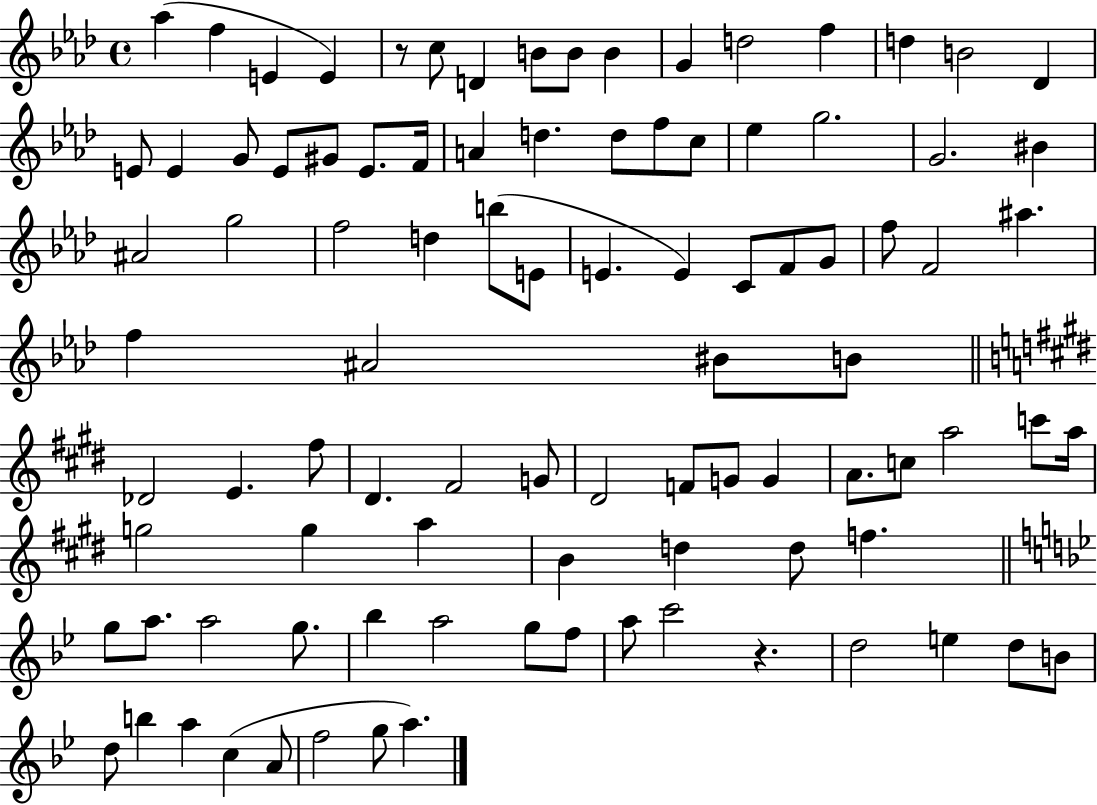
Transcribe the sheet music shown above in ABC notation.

X:1
T:
M:C
L:1/8
K:Ab
(a2 f2 =E2 =E2) | z c =D2 =B =B =B2 | G2 =d4 f2 | =d2 =B4 _D2 |
=E =E2 G =E ^G =E3/2 F/2 | =A2 =d3 =d f c | e2 g6 | G6 ^B2 |
^A4 g4 | f4 =d2 (=b =E | =E3 =E2) C F G | f F4 ^a3 |
f2 ^A4 ^B =B ||
K:E
_D4 E3 f | D3 F4 =G | D4 =F =G =G2 | A3/2 =c a4 =c' a/2 |
=g4 =g2 a2 | B2 =d2 =d =f3 ||
K:Gm
g a3/2 a4 g3/2 | b2 a4 g f | a c'4 z3 | d4 =e2 d =B |
d =b2 a2 (c2 A | f4 g a3) |]